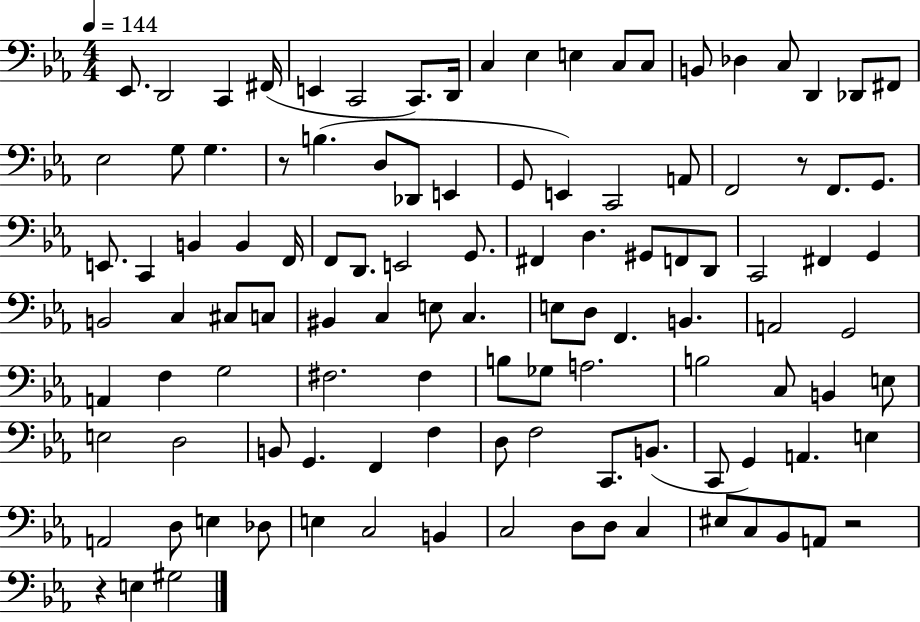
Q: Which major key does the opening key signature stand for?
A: Eb major